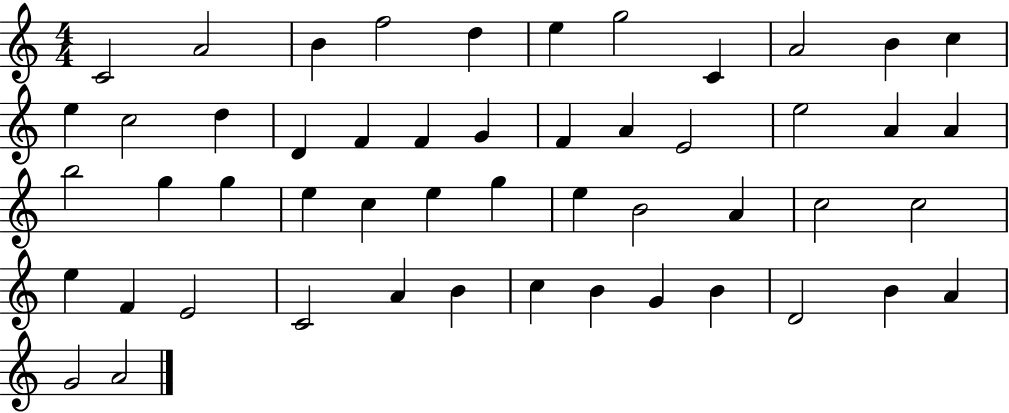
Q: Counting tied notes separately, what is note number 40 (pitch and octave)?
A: C4